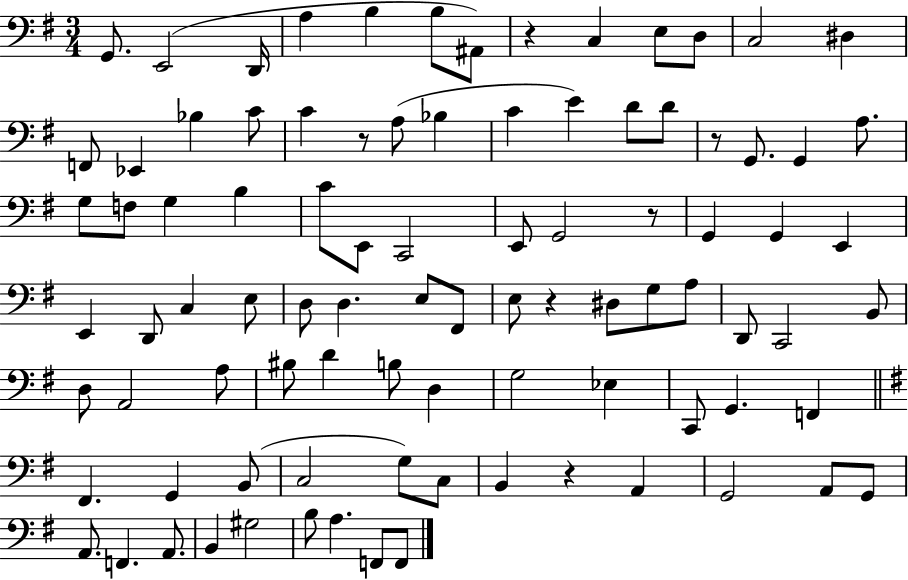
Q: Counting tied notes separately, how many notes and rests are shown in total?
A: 91